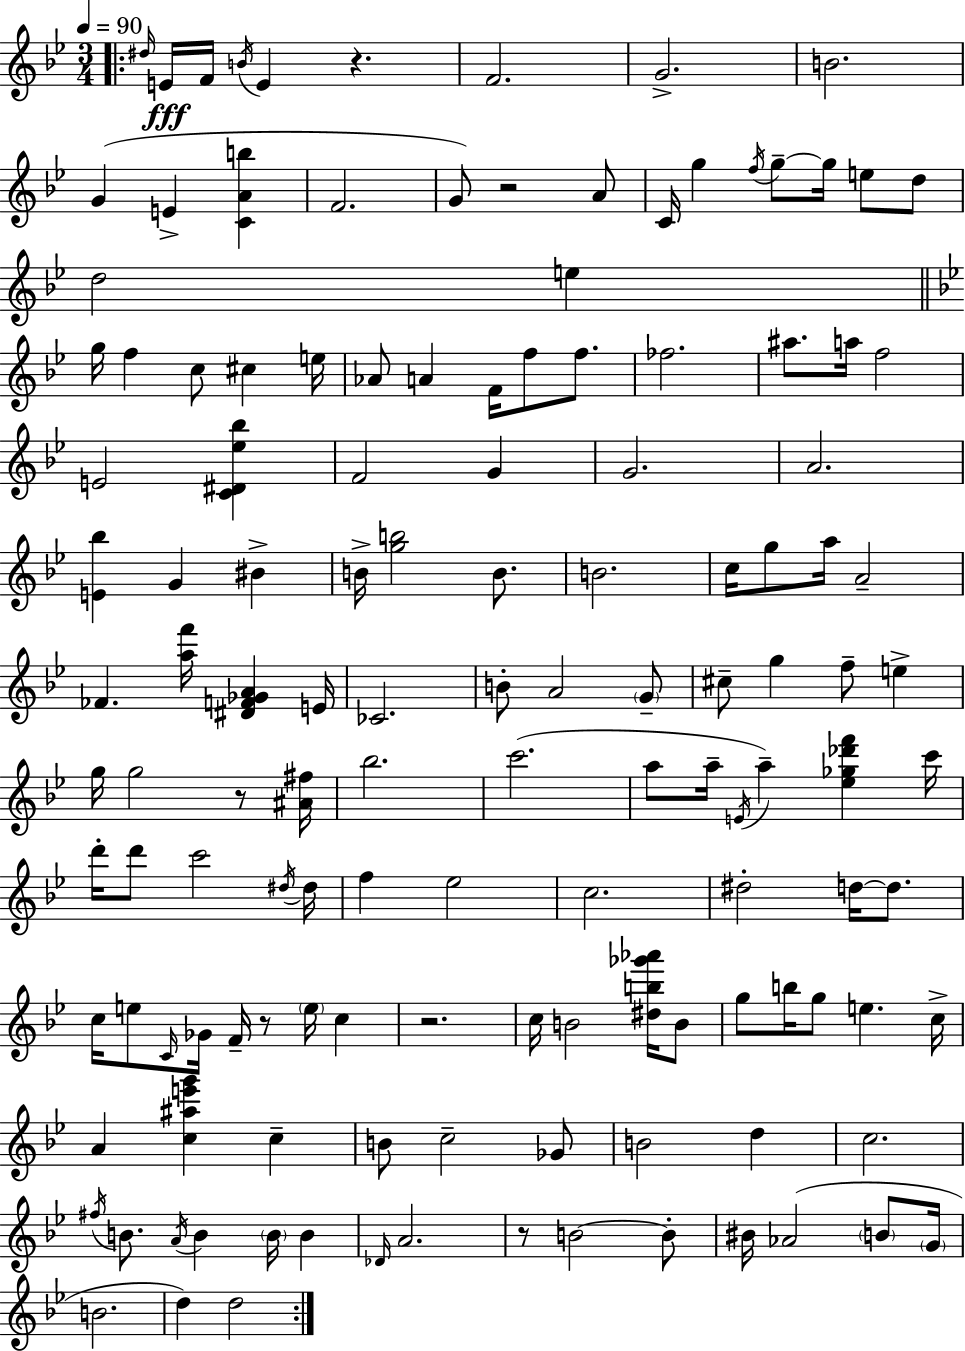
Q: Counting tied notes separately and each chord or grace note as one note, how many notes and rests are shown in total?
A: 136